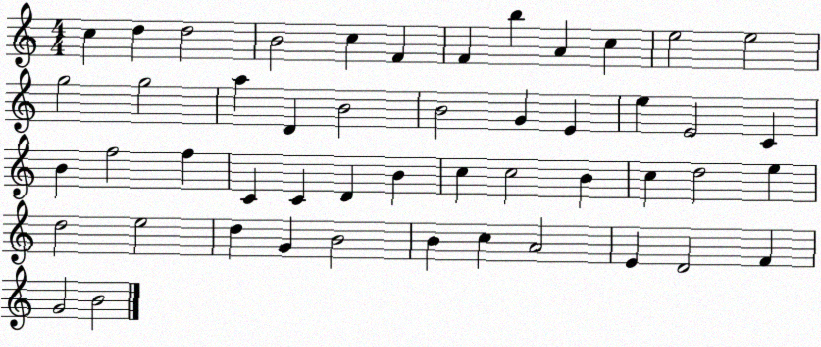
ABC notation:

X:1
T:
M:4/4
L:1/8
K:C
c2 d2 d4 | B4 c2 F2 | F2 b2 A2 c2 | e4 e4 |
g4 g4 | a2 D2 B4 | B4 G2 E2 | e2 E4 C2 |
B2 f4 f2 | C2 C2 D2 B2 | c2 c4 B2 | c2 d4 e2 |
d4 e4 | d2 G2 B4 | B2 c2 A4 | E2 D4 F2 |
G4 B4 |]